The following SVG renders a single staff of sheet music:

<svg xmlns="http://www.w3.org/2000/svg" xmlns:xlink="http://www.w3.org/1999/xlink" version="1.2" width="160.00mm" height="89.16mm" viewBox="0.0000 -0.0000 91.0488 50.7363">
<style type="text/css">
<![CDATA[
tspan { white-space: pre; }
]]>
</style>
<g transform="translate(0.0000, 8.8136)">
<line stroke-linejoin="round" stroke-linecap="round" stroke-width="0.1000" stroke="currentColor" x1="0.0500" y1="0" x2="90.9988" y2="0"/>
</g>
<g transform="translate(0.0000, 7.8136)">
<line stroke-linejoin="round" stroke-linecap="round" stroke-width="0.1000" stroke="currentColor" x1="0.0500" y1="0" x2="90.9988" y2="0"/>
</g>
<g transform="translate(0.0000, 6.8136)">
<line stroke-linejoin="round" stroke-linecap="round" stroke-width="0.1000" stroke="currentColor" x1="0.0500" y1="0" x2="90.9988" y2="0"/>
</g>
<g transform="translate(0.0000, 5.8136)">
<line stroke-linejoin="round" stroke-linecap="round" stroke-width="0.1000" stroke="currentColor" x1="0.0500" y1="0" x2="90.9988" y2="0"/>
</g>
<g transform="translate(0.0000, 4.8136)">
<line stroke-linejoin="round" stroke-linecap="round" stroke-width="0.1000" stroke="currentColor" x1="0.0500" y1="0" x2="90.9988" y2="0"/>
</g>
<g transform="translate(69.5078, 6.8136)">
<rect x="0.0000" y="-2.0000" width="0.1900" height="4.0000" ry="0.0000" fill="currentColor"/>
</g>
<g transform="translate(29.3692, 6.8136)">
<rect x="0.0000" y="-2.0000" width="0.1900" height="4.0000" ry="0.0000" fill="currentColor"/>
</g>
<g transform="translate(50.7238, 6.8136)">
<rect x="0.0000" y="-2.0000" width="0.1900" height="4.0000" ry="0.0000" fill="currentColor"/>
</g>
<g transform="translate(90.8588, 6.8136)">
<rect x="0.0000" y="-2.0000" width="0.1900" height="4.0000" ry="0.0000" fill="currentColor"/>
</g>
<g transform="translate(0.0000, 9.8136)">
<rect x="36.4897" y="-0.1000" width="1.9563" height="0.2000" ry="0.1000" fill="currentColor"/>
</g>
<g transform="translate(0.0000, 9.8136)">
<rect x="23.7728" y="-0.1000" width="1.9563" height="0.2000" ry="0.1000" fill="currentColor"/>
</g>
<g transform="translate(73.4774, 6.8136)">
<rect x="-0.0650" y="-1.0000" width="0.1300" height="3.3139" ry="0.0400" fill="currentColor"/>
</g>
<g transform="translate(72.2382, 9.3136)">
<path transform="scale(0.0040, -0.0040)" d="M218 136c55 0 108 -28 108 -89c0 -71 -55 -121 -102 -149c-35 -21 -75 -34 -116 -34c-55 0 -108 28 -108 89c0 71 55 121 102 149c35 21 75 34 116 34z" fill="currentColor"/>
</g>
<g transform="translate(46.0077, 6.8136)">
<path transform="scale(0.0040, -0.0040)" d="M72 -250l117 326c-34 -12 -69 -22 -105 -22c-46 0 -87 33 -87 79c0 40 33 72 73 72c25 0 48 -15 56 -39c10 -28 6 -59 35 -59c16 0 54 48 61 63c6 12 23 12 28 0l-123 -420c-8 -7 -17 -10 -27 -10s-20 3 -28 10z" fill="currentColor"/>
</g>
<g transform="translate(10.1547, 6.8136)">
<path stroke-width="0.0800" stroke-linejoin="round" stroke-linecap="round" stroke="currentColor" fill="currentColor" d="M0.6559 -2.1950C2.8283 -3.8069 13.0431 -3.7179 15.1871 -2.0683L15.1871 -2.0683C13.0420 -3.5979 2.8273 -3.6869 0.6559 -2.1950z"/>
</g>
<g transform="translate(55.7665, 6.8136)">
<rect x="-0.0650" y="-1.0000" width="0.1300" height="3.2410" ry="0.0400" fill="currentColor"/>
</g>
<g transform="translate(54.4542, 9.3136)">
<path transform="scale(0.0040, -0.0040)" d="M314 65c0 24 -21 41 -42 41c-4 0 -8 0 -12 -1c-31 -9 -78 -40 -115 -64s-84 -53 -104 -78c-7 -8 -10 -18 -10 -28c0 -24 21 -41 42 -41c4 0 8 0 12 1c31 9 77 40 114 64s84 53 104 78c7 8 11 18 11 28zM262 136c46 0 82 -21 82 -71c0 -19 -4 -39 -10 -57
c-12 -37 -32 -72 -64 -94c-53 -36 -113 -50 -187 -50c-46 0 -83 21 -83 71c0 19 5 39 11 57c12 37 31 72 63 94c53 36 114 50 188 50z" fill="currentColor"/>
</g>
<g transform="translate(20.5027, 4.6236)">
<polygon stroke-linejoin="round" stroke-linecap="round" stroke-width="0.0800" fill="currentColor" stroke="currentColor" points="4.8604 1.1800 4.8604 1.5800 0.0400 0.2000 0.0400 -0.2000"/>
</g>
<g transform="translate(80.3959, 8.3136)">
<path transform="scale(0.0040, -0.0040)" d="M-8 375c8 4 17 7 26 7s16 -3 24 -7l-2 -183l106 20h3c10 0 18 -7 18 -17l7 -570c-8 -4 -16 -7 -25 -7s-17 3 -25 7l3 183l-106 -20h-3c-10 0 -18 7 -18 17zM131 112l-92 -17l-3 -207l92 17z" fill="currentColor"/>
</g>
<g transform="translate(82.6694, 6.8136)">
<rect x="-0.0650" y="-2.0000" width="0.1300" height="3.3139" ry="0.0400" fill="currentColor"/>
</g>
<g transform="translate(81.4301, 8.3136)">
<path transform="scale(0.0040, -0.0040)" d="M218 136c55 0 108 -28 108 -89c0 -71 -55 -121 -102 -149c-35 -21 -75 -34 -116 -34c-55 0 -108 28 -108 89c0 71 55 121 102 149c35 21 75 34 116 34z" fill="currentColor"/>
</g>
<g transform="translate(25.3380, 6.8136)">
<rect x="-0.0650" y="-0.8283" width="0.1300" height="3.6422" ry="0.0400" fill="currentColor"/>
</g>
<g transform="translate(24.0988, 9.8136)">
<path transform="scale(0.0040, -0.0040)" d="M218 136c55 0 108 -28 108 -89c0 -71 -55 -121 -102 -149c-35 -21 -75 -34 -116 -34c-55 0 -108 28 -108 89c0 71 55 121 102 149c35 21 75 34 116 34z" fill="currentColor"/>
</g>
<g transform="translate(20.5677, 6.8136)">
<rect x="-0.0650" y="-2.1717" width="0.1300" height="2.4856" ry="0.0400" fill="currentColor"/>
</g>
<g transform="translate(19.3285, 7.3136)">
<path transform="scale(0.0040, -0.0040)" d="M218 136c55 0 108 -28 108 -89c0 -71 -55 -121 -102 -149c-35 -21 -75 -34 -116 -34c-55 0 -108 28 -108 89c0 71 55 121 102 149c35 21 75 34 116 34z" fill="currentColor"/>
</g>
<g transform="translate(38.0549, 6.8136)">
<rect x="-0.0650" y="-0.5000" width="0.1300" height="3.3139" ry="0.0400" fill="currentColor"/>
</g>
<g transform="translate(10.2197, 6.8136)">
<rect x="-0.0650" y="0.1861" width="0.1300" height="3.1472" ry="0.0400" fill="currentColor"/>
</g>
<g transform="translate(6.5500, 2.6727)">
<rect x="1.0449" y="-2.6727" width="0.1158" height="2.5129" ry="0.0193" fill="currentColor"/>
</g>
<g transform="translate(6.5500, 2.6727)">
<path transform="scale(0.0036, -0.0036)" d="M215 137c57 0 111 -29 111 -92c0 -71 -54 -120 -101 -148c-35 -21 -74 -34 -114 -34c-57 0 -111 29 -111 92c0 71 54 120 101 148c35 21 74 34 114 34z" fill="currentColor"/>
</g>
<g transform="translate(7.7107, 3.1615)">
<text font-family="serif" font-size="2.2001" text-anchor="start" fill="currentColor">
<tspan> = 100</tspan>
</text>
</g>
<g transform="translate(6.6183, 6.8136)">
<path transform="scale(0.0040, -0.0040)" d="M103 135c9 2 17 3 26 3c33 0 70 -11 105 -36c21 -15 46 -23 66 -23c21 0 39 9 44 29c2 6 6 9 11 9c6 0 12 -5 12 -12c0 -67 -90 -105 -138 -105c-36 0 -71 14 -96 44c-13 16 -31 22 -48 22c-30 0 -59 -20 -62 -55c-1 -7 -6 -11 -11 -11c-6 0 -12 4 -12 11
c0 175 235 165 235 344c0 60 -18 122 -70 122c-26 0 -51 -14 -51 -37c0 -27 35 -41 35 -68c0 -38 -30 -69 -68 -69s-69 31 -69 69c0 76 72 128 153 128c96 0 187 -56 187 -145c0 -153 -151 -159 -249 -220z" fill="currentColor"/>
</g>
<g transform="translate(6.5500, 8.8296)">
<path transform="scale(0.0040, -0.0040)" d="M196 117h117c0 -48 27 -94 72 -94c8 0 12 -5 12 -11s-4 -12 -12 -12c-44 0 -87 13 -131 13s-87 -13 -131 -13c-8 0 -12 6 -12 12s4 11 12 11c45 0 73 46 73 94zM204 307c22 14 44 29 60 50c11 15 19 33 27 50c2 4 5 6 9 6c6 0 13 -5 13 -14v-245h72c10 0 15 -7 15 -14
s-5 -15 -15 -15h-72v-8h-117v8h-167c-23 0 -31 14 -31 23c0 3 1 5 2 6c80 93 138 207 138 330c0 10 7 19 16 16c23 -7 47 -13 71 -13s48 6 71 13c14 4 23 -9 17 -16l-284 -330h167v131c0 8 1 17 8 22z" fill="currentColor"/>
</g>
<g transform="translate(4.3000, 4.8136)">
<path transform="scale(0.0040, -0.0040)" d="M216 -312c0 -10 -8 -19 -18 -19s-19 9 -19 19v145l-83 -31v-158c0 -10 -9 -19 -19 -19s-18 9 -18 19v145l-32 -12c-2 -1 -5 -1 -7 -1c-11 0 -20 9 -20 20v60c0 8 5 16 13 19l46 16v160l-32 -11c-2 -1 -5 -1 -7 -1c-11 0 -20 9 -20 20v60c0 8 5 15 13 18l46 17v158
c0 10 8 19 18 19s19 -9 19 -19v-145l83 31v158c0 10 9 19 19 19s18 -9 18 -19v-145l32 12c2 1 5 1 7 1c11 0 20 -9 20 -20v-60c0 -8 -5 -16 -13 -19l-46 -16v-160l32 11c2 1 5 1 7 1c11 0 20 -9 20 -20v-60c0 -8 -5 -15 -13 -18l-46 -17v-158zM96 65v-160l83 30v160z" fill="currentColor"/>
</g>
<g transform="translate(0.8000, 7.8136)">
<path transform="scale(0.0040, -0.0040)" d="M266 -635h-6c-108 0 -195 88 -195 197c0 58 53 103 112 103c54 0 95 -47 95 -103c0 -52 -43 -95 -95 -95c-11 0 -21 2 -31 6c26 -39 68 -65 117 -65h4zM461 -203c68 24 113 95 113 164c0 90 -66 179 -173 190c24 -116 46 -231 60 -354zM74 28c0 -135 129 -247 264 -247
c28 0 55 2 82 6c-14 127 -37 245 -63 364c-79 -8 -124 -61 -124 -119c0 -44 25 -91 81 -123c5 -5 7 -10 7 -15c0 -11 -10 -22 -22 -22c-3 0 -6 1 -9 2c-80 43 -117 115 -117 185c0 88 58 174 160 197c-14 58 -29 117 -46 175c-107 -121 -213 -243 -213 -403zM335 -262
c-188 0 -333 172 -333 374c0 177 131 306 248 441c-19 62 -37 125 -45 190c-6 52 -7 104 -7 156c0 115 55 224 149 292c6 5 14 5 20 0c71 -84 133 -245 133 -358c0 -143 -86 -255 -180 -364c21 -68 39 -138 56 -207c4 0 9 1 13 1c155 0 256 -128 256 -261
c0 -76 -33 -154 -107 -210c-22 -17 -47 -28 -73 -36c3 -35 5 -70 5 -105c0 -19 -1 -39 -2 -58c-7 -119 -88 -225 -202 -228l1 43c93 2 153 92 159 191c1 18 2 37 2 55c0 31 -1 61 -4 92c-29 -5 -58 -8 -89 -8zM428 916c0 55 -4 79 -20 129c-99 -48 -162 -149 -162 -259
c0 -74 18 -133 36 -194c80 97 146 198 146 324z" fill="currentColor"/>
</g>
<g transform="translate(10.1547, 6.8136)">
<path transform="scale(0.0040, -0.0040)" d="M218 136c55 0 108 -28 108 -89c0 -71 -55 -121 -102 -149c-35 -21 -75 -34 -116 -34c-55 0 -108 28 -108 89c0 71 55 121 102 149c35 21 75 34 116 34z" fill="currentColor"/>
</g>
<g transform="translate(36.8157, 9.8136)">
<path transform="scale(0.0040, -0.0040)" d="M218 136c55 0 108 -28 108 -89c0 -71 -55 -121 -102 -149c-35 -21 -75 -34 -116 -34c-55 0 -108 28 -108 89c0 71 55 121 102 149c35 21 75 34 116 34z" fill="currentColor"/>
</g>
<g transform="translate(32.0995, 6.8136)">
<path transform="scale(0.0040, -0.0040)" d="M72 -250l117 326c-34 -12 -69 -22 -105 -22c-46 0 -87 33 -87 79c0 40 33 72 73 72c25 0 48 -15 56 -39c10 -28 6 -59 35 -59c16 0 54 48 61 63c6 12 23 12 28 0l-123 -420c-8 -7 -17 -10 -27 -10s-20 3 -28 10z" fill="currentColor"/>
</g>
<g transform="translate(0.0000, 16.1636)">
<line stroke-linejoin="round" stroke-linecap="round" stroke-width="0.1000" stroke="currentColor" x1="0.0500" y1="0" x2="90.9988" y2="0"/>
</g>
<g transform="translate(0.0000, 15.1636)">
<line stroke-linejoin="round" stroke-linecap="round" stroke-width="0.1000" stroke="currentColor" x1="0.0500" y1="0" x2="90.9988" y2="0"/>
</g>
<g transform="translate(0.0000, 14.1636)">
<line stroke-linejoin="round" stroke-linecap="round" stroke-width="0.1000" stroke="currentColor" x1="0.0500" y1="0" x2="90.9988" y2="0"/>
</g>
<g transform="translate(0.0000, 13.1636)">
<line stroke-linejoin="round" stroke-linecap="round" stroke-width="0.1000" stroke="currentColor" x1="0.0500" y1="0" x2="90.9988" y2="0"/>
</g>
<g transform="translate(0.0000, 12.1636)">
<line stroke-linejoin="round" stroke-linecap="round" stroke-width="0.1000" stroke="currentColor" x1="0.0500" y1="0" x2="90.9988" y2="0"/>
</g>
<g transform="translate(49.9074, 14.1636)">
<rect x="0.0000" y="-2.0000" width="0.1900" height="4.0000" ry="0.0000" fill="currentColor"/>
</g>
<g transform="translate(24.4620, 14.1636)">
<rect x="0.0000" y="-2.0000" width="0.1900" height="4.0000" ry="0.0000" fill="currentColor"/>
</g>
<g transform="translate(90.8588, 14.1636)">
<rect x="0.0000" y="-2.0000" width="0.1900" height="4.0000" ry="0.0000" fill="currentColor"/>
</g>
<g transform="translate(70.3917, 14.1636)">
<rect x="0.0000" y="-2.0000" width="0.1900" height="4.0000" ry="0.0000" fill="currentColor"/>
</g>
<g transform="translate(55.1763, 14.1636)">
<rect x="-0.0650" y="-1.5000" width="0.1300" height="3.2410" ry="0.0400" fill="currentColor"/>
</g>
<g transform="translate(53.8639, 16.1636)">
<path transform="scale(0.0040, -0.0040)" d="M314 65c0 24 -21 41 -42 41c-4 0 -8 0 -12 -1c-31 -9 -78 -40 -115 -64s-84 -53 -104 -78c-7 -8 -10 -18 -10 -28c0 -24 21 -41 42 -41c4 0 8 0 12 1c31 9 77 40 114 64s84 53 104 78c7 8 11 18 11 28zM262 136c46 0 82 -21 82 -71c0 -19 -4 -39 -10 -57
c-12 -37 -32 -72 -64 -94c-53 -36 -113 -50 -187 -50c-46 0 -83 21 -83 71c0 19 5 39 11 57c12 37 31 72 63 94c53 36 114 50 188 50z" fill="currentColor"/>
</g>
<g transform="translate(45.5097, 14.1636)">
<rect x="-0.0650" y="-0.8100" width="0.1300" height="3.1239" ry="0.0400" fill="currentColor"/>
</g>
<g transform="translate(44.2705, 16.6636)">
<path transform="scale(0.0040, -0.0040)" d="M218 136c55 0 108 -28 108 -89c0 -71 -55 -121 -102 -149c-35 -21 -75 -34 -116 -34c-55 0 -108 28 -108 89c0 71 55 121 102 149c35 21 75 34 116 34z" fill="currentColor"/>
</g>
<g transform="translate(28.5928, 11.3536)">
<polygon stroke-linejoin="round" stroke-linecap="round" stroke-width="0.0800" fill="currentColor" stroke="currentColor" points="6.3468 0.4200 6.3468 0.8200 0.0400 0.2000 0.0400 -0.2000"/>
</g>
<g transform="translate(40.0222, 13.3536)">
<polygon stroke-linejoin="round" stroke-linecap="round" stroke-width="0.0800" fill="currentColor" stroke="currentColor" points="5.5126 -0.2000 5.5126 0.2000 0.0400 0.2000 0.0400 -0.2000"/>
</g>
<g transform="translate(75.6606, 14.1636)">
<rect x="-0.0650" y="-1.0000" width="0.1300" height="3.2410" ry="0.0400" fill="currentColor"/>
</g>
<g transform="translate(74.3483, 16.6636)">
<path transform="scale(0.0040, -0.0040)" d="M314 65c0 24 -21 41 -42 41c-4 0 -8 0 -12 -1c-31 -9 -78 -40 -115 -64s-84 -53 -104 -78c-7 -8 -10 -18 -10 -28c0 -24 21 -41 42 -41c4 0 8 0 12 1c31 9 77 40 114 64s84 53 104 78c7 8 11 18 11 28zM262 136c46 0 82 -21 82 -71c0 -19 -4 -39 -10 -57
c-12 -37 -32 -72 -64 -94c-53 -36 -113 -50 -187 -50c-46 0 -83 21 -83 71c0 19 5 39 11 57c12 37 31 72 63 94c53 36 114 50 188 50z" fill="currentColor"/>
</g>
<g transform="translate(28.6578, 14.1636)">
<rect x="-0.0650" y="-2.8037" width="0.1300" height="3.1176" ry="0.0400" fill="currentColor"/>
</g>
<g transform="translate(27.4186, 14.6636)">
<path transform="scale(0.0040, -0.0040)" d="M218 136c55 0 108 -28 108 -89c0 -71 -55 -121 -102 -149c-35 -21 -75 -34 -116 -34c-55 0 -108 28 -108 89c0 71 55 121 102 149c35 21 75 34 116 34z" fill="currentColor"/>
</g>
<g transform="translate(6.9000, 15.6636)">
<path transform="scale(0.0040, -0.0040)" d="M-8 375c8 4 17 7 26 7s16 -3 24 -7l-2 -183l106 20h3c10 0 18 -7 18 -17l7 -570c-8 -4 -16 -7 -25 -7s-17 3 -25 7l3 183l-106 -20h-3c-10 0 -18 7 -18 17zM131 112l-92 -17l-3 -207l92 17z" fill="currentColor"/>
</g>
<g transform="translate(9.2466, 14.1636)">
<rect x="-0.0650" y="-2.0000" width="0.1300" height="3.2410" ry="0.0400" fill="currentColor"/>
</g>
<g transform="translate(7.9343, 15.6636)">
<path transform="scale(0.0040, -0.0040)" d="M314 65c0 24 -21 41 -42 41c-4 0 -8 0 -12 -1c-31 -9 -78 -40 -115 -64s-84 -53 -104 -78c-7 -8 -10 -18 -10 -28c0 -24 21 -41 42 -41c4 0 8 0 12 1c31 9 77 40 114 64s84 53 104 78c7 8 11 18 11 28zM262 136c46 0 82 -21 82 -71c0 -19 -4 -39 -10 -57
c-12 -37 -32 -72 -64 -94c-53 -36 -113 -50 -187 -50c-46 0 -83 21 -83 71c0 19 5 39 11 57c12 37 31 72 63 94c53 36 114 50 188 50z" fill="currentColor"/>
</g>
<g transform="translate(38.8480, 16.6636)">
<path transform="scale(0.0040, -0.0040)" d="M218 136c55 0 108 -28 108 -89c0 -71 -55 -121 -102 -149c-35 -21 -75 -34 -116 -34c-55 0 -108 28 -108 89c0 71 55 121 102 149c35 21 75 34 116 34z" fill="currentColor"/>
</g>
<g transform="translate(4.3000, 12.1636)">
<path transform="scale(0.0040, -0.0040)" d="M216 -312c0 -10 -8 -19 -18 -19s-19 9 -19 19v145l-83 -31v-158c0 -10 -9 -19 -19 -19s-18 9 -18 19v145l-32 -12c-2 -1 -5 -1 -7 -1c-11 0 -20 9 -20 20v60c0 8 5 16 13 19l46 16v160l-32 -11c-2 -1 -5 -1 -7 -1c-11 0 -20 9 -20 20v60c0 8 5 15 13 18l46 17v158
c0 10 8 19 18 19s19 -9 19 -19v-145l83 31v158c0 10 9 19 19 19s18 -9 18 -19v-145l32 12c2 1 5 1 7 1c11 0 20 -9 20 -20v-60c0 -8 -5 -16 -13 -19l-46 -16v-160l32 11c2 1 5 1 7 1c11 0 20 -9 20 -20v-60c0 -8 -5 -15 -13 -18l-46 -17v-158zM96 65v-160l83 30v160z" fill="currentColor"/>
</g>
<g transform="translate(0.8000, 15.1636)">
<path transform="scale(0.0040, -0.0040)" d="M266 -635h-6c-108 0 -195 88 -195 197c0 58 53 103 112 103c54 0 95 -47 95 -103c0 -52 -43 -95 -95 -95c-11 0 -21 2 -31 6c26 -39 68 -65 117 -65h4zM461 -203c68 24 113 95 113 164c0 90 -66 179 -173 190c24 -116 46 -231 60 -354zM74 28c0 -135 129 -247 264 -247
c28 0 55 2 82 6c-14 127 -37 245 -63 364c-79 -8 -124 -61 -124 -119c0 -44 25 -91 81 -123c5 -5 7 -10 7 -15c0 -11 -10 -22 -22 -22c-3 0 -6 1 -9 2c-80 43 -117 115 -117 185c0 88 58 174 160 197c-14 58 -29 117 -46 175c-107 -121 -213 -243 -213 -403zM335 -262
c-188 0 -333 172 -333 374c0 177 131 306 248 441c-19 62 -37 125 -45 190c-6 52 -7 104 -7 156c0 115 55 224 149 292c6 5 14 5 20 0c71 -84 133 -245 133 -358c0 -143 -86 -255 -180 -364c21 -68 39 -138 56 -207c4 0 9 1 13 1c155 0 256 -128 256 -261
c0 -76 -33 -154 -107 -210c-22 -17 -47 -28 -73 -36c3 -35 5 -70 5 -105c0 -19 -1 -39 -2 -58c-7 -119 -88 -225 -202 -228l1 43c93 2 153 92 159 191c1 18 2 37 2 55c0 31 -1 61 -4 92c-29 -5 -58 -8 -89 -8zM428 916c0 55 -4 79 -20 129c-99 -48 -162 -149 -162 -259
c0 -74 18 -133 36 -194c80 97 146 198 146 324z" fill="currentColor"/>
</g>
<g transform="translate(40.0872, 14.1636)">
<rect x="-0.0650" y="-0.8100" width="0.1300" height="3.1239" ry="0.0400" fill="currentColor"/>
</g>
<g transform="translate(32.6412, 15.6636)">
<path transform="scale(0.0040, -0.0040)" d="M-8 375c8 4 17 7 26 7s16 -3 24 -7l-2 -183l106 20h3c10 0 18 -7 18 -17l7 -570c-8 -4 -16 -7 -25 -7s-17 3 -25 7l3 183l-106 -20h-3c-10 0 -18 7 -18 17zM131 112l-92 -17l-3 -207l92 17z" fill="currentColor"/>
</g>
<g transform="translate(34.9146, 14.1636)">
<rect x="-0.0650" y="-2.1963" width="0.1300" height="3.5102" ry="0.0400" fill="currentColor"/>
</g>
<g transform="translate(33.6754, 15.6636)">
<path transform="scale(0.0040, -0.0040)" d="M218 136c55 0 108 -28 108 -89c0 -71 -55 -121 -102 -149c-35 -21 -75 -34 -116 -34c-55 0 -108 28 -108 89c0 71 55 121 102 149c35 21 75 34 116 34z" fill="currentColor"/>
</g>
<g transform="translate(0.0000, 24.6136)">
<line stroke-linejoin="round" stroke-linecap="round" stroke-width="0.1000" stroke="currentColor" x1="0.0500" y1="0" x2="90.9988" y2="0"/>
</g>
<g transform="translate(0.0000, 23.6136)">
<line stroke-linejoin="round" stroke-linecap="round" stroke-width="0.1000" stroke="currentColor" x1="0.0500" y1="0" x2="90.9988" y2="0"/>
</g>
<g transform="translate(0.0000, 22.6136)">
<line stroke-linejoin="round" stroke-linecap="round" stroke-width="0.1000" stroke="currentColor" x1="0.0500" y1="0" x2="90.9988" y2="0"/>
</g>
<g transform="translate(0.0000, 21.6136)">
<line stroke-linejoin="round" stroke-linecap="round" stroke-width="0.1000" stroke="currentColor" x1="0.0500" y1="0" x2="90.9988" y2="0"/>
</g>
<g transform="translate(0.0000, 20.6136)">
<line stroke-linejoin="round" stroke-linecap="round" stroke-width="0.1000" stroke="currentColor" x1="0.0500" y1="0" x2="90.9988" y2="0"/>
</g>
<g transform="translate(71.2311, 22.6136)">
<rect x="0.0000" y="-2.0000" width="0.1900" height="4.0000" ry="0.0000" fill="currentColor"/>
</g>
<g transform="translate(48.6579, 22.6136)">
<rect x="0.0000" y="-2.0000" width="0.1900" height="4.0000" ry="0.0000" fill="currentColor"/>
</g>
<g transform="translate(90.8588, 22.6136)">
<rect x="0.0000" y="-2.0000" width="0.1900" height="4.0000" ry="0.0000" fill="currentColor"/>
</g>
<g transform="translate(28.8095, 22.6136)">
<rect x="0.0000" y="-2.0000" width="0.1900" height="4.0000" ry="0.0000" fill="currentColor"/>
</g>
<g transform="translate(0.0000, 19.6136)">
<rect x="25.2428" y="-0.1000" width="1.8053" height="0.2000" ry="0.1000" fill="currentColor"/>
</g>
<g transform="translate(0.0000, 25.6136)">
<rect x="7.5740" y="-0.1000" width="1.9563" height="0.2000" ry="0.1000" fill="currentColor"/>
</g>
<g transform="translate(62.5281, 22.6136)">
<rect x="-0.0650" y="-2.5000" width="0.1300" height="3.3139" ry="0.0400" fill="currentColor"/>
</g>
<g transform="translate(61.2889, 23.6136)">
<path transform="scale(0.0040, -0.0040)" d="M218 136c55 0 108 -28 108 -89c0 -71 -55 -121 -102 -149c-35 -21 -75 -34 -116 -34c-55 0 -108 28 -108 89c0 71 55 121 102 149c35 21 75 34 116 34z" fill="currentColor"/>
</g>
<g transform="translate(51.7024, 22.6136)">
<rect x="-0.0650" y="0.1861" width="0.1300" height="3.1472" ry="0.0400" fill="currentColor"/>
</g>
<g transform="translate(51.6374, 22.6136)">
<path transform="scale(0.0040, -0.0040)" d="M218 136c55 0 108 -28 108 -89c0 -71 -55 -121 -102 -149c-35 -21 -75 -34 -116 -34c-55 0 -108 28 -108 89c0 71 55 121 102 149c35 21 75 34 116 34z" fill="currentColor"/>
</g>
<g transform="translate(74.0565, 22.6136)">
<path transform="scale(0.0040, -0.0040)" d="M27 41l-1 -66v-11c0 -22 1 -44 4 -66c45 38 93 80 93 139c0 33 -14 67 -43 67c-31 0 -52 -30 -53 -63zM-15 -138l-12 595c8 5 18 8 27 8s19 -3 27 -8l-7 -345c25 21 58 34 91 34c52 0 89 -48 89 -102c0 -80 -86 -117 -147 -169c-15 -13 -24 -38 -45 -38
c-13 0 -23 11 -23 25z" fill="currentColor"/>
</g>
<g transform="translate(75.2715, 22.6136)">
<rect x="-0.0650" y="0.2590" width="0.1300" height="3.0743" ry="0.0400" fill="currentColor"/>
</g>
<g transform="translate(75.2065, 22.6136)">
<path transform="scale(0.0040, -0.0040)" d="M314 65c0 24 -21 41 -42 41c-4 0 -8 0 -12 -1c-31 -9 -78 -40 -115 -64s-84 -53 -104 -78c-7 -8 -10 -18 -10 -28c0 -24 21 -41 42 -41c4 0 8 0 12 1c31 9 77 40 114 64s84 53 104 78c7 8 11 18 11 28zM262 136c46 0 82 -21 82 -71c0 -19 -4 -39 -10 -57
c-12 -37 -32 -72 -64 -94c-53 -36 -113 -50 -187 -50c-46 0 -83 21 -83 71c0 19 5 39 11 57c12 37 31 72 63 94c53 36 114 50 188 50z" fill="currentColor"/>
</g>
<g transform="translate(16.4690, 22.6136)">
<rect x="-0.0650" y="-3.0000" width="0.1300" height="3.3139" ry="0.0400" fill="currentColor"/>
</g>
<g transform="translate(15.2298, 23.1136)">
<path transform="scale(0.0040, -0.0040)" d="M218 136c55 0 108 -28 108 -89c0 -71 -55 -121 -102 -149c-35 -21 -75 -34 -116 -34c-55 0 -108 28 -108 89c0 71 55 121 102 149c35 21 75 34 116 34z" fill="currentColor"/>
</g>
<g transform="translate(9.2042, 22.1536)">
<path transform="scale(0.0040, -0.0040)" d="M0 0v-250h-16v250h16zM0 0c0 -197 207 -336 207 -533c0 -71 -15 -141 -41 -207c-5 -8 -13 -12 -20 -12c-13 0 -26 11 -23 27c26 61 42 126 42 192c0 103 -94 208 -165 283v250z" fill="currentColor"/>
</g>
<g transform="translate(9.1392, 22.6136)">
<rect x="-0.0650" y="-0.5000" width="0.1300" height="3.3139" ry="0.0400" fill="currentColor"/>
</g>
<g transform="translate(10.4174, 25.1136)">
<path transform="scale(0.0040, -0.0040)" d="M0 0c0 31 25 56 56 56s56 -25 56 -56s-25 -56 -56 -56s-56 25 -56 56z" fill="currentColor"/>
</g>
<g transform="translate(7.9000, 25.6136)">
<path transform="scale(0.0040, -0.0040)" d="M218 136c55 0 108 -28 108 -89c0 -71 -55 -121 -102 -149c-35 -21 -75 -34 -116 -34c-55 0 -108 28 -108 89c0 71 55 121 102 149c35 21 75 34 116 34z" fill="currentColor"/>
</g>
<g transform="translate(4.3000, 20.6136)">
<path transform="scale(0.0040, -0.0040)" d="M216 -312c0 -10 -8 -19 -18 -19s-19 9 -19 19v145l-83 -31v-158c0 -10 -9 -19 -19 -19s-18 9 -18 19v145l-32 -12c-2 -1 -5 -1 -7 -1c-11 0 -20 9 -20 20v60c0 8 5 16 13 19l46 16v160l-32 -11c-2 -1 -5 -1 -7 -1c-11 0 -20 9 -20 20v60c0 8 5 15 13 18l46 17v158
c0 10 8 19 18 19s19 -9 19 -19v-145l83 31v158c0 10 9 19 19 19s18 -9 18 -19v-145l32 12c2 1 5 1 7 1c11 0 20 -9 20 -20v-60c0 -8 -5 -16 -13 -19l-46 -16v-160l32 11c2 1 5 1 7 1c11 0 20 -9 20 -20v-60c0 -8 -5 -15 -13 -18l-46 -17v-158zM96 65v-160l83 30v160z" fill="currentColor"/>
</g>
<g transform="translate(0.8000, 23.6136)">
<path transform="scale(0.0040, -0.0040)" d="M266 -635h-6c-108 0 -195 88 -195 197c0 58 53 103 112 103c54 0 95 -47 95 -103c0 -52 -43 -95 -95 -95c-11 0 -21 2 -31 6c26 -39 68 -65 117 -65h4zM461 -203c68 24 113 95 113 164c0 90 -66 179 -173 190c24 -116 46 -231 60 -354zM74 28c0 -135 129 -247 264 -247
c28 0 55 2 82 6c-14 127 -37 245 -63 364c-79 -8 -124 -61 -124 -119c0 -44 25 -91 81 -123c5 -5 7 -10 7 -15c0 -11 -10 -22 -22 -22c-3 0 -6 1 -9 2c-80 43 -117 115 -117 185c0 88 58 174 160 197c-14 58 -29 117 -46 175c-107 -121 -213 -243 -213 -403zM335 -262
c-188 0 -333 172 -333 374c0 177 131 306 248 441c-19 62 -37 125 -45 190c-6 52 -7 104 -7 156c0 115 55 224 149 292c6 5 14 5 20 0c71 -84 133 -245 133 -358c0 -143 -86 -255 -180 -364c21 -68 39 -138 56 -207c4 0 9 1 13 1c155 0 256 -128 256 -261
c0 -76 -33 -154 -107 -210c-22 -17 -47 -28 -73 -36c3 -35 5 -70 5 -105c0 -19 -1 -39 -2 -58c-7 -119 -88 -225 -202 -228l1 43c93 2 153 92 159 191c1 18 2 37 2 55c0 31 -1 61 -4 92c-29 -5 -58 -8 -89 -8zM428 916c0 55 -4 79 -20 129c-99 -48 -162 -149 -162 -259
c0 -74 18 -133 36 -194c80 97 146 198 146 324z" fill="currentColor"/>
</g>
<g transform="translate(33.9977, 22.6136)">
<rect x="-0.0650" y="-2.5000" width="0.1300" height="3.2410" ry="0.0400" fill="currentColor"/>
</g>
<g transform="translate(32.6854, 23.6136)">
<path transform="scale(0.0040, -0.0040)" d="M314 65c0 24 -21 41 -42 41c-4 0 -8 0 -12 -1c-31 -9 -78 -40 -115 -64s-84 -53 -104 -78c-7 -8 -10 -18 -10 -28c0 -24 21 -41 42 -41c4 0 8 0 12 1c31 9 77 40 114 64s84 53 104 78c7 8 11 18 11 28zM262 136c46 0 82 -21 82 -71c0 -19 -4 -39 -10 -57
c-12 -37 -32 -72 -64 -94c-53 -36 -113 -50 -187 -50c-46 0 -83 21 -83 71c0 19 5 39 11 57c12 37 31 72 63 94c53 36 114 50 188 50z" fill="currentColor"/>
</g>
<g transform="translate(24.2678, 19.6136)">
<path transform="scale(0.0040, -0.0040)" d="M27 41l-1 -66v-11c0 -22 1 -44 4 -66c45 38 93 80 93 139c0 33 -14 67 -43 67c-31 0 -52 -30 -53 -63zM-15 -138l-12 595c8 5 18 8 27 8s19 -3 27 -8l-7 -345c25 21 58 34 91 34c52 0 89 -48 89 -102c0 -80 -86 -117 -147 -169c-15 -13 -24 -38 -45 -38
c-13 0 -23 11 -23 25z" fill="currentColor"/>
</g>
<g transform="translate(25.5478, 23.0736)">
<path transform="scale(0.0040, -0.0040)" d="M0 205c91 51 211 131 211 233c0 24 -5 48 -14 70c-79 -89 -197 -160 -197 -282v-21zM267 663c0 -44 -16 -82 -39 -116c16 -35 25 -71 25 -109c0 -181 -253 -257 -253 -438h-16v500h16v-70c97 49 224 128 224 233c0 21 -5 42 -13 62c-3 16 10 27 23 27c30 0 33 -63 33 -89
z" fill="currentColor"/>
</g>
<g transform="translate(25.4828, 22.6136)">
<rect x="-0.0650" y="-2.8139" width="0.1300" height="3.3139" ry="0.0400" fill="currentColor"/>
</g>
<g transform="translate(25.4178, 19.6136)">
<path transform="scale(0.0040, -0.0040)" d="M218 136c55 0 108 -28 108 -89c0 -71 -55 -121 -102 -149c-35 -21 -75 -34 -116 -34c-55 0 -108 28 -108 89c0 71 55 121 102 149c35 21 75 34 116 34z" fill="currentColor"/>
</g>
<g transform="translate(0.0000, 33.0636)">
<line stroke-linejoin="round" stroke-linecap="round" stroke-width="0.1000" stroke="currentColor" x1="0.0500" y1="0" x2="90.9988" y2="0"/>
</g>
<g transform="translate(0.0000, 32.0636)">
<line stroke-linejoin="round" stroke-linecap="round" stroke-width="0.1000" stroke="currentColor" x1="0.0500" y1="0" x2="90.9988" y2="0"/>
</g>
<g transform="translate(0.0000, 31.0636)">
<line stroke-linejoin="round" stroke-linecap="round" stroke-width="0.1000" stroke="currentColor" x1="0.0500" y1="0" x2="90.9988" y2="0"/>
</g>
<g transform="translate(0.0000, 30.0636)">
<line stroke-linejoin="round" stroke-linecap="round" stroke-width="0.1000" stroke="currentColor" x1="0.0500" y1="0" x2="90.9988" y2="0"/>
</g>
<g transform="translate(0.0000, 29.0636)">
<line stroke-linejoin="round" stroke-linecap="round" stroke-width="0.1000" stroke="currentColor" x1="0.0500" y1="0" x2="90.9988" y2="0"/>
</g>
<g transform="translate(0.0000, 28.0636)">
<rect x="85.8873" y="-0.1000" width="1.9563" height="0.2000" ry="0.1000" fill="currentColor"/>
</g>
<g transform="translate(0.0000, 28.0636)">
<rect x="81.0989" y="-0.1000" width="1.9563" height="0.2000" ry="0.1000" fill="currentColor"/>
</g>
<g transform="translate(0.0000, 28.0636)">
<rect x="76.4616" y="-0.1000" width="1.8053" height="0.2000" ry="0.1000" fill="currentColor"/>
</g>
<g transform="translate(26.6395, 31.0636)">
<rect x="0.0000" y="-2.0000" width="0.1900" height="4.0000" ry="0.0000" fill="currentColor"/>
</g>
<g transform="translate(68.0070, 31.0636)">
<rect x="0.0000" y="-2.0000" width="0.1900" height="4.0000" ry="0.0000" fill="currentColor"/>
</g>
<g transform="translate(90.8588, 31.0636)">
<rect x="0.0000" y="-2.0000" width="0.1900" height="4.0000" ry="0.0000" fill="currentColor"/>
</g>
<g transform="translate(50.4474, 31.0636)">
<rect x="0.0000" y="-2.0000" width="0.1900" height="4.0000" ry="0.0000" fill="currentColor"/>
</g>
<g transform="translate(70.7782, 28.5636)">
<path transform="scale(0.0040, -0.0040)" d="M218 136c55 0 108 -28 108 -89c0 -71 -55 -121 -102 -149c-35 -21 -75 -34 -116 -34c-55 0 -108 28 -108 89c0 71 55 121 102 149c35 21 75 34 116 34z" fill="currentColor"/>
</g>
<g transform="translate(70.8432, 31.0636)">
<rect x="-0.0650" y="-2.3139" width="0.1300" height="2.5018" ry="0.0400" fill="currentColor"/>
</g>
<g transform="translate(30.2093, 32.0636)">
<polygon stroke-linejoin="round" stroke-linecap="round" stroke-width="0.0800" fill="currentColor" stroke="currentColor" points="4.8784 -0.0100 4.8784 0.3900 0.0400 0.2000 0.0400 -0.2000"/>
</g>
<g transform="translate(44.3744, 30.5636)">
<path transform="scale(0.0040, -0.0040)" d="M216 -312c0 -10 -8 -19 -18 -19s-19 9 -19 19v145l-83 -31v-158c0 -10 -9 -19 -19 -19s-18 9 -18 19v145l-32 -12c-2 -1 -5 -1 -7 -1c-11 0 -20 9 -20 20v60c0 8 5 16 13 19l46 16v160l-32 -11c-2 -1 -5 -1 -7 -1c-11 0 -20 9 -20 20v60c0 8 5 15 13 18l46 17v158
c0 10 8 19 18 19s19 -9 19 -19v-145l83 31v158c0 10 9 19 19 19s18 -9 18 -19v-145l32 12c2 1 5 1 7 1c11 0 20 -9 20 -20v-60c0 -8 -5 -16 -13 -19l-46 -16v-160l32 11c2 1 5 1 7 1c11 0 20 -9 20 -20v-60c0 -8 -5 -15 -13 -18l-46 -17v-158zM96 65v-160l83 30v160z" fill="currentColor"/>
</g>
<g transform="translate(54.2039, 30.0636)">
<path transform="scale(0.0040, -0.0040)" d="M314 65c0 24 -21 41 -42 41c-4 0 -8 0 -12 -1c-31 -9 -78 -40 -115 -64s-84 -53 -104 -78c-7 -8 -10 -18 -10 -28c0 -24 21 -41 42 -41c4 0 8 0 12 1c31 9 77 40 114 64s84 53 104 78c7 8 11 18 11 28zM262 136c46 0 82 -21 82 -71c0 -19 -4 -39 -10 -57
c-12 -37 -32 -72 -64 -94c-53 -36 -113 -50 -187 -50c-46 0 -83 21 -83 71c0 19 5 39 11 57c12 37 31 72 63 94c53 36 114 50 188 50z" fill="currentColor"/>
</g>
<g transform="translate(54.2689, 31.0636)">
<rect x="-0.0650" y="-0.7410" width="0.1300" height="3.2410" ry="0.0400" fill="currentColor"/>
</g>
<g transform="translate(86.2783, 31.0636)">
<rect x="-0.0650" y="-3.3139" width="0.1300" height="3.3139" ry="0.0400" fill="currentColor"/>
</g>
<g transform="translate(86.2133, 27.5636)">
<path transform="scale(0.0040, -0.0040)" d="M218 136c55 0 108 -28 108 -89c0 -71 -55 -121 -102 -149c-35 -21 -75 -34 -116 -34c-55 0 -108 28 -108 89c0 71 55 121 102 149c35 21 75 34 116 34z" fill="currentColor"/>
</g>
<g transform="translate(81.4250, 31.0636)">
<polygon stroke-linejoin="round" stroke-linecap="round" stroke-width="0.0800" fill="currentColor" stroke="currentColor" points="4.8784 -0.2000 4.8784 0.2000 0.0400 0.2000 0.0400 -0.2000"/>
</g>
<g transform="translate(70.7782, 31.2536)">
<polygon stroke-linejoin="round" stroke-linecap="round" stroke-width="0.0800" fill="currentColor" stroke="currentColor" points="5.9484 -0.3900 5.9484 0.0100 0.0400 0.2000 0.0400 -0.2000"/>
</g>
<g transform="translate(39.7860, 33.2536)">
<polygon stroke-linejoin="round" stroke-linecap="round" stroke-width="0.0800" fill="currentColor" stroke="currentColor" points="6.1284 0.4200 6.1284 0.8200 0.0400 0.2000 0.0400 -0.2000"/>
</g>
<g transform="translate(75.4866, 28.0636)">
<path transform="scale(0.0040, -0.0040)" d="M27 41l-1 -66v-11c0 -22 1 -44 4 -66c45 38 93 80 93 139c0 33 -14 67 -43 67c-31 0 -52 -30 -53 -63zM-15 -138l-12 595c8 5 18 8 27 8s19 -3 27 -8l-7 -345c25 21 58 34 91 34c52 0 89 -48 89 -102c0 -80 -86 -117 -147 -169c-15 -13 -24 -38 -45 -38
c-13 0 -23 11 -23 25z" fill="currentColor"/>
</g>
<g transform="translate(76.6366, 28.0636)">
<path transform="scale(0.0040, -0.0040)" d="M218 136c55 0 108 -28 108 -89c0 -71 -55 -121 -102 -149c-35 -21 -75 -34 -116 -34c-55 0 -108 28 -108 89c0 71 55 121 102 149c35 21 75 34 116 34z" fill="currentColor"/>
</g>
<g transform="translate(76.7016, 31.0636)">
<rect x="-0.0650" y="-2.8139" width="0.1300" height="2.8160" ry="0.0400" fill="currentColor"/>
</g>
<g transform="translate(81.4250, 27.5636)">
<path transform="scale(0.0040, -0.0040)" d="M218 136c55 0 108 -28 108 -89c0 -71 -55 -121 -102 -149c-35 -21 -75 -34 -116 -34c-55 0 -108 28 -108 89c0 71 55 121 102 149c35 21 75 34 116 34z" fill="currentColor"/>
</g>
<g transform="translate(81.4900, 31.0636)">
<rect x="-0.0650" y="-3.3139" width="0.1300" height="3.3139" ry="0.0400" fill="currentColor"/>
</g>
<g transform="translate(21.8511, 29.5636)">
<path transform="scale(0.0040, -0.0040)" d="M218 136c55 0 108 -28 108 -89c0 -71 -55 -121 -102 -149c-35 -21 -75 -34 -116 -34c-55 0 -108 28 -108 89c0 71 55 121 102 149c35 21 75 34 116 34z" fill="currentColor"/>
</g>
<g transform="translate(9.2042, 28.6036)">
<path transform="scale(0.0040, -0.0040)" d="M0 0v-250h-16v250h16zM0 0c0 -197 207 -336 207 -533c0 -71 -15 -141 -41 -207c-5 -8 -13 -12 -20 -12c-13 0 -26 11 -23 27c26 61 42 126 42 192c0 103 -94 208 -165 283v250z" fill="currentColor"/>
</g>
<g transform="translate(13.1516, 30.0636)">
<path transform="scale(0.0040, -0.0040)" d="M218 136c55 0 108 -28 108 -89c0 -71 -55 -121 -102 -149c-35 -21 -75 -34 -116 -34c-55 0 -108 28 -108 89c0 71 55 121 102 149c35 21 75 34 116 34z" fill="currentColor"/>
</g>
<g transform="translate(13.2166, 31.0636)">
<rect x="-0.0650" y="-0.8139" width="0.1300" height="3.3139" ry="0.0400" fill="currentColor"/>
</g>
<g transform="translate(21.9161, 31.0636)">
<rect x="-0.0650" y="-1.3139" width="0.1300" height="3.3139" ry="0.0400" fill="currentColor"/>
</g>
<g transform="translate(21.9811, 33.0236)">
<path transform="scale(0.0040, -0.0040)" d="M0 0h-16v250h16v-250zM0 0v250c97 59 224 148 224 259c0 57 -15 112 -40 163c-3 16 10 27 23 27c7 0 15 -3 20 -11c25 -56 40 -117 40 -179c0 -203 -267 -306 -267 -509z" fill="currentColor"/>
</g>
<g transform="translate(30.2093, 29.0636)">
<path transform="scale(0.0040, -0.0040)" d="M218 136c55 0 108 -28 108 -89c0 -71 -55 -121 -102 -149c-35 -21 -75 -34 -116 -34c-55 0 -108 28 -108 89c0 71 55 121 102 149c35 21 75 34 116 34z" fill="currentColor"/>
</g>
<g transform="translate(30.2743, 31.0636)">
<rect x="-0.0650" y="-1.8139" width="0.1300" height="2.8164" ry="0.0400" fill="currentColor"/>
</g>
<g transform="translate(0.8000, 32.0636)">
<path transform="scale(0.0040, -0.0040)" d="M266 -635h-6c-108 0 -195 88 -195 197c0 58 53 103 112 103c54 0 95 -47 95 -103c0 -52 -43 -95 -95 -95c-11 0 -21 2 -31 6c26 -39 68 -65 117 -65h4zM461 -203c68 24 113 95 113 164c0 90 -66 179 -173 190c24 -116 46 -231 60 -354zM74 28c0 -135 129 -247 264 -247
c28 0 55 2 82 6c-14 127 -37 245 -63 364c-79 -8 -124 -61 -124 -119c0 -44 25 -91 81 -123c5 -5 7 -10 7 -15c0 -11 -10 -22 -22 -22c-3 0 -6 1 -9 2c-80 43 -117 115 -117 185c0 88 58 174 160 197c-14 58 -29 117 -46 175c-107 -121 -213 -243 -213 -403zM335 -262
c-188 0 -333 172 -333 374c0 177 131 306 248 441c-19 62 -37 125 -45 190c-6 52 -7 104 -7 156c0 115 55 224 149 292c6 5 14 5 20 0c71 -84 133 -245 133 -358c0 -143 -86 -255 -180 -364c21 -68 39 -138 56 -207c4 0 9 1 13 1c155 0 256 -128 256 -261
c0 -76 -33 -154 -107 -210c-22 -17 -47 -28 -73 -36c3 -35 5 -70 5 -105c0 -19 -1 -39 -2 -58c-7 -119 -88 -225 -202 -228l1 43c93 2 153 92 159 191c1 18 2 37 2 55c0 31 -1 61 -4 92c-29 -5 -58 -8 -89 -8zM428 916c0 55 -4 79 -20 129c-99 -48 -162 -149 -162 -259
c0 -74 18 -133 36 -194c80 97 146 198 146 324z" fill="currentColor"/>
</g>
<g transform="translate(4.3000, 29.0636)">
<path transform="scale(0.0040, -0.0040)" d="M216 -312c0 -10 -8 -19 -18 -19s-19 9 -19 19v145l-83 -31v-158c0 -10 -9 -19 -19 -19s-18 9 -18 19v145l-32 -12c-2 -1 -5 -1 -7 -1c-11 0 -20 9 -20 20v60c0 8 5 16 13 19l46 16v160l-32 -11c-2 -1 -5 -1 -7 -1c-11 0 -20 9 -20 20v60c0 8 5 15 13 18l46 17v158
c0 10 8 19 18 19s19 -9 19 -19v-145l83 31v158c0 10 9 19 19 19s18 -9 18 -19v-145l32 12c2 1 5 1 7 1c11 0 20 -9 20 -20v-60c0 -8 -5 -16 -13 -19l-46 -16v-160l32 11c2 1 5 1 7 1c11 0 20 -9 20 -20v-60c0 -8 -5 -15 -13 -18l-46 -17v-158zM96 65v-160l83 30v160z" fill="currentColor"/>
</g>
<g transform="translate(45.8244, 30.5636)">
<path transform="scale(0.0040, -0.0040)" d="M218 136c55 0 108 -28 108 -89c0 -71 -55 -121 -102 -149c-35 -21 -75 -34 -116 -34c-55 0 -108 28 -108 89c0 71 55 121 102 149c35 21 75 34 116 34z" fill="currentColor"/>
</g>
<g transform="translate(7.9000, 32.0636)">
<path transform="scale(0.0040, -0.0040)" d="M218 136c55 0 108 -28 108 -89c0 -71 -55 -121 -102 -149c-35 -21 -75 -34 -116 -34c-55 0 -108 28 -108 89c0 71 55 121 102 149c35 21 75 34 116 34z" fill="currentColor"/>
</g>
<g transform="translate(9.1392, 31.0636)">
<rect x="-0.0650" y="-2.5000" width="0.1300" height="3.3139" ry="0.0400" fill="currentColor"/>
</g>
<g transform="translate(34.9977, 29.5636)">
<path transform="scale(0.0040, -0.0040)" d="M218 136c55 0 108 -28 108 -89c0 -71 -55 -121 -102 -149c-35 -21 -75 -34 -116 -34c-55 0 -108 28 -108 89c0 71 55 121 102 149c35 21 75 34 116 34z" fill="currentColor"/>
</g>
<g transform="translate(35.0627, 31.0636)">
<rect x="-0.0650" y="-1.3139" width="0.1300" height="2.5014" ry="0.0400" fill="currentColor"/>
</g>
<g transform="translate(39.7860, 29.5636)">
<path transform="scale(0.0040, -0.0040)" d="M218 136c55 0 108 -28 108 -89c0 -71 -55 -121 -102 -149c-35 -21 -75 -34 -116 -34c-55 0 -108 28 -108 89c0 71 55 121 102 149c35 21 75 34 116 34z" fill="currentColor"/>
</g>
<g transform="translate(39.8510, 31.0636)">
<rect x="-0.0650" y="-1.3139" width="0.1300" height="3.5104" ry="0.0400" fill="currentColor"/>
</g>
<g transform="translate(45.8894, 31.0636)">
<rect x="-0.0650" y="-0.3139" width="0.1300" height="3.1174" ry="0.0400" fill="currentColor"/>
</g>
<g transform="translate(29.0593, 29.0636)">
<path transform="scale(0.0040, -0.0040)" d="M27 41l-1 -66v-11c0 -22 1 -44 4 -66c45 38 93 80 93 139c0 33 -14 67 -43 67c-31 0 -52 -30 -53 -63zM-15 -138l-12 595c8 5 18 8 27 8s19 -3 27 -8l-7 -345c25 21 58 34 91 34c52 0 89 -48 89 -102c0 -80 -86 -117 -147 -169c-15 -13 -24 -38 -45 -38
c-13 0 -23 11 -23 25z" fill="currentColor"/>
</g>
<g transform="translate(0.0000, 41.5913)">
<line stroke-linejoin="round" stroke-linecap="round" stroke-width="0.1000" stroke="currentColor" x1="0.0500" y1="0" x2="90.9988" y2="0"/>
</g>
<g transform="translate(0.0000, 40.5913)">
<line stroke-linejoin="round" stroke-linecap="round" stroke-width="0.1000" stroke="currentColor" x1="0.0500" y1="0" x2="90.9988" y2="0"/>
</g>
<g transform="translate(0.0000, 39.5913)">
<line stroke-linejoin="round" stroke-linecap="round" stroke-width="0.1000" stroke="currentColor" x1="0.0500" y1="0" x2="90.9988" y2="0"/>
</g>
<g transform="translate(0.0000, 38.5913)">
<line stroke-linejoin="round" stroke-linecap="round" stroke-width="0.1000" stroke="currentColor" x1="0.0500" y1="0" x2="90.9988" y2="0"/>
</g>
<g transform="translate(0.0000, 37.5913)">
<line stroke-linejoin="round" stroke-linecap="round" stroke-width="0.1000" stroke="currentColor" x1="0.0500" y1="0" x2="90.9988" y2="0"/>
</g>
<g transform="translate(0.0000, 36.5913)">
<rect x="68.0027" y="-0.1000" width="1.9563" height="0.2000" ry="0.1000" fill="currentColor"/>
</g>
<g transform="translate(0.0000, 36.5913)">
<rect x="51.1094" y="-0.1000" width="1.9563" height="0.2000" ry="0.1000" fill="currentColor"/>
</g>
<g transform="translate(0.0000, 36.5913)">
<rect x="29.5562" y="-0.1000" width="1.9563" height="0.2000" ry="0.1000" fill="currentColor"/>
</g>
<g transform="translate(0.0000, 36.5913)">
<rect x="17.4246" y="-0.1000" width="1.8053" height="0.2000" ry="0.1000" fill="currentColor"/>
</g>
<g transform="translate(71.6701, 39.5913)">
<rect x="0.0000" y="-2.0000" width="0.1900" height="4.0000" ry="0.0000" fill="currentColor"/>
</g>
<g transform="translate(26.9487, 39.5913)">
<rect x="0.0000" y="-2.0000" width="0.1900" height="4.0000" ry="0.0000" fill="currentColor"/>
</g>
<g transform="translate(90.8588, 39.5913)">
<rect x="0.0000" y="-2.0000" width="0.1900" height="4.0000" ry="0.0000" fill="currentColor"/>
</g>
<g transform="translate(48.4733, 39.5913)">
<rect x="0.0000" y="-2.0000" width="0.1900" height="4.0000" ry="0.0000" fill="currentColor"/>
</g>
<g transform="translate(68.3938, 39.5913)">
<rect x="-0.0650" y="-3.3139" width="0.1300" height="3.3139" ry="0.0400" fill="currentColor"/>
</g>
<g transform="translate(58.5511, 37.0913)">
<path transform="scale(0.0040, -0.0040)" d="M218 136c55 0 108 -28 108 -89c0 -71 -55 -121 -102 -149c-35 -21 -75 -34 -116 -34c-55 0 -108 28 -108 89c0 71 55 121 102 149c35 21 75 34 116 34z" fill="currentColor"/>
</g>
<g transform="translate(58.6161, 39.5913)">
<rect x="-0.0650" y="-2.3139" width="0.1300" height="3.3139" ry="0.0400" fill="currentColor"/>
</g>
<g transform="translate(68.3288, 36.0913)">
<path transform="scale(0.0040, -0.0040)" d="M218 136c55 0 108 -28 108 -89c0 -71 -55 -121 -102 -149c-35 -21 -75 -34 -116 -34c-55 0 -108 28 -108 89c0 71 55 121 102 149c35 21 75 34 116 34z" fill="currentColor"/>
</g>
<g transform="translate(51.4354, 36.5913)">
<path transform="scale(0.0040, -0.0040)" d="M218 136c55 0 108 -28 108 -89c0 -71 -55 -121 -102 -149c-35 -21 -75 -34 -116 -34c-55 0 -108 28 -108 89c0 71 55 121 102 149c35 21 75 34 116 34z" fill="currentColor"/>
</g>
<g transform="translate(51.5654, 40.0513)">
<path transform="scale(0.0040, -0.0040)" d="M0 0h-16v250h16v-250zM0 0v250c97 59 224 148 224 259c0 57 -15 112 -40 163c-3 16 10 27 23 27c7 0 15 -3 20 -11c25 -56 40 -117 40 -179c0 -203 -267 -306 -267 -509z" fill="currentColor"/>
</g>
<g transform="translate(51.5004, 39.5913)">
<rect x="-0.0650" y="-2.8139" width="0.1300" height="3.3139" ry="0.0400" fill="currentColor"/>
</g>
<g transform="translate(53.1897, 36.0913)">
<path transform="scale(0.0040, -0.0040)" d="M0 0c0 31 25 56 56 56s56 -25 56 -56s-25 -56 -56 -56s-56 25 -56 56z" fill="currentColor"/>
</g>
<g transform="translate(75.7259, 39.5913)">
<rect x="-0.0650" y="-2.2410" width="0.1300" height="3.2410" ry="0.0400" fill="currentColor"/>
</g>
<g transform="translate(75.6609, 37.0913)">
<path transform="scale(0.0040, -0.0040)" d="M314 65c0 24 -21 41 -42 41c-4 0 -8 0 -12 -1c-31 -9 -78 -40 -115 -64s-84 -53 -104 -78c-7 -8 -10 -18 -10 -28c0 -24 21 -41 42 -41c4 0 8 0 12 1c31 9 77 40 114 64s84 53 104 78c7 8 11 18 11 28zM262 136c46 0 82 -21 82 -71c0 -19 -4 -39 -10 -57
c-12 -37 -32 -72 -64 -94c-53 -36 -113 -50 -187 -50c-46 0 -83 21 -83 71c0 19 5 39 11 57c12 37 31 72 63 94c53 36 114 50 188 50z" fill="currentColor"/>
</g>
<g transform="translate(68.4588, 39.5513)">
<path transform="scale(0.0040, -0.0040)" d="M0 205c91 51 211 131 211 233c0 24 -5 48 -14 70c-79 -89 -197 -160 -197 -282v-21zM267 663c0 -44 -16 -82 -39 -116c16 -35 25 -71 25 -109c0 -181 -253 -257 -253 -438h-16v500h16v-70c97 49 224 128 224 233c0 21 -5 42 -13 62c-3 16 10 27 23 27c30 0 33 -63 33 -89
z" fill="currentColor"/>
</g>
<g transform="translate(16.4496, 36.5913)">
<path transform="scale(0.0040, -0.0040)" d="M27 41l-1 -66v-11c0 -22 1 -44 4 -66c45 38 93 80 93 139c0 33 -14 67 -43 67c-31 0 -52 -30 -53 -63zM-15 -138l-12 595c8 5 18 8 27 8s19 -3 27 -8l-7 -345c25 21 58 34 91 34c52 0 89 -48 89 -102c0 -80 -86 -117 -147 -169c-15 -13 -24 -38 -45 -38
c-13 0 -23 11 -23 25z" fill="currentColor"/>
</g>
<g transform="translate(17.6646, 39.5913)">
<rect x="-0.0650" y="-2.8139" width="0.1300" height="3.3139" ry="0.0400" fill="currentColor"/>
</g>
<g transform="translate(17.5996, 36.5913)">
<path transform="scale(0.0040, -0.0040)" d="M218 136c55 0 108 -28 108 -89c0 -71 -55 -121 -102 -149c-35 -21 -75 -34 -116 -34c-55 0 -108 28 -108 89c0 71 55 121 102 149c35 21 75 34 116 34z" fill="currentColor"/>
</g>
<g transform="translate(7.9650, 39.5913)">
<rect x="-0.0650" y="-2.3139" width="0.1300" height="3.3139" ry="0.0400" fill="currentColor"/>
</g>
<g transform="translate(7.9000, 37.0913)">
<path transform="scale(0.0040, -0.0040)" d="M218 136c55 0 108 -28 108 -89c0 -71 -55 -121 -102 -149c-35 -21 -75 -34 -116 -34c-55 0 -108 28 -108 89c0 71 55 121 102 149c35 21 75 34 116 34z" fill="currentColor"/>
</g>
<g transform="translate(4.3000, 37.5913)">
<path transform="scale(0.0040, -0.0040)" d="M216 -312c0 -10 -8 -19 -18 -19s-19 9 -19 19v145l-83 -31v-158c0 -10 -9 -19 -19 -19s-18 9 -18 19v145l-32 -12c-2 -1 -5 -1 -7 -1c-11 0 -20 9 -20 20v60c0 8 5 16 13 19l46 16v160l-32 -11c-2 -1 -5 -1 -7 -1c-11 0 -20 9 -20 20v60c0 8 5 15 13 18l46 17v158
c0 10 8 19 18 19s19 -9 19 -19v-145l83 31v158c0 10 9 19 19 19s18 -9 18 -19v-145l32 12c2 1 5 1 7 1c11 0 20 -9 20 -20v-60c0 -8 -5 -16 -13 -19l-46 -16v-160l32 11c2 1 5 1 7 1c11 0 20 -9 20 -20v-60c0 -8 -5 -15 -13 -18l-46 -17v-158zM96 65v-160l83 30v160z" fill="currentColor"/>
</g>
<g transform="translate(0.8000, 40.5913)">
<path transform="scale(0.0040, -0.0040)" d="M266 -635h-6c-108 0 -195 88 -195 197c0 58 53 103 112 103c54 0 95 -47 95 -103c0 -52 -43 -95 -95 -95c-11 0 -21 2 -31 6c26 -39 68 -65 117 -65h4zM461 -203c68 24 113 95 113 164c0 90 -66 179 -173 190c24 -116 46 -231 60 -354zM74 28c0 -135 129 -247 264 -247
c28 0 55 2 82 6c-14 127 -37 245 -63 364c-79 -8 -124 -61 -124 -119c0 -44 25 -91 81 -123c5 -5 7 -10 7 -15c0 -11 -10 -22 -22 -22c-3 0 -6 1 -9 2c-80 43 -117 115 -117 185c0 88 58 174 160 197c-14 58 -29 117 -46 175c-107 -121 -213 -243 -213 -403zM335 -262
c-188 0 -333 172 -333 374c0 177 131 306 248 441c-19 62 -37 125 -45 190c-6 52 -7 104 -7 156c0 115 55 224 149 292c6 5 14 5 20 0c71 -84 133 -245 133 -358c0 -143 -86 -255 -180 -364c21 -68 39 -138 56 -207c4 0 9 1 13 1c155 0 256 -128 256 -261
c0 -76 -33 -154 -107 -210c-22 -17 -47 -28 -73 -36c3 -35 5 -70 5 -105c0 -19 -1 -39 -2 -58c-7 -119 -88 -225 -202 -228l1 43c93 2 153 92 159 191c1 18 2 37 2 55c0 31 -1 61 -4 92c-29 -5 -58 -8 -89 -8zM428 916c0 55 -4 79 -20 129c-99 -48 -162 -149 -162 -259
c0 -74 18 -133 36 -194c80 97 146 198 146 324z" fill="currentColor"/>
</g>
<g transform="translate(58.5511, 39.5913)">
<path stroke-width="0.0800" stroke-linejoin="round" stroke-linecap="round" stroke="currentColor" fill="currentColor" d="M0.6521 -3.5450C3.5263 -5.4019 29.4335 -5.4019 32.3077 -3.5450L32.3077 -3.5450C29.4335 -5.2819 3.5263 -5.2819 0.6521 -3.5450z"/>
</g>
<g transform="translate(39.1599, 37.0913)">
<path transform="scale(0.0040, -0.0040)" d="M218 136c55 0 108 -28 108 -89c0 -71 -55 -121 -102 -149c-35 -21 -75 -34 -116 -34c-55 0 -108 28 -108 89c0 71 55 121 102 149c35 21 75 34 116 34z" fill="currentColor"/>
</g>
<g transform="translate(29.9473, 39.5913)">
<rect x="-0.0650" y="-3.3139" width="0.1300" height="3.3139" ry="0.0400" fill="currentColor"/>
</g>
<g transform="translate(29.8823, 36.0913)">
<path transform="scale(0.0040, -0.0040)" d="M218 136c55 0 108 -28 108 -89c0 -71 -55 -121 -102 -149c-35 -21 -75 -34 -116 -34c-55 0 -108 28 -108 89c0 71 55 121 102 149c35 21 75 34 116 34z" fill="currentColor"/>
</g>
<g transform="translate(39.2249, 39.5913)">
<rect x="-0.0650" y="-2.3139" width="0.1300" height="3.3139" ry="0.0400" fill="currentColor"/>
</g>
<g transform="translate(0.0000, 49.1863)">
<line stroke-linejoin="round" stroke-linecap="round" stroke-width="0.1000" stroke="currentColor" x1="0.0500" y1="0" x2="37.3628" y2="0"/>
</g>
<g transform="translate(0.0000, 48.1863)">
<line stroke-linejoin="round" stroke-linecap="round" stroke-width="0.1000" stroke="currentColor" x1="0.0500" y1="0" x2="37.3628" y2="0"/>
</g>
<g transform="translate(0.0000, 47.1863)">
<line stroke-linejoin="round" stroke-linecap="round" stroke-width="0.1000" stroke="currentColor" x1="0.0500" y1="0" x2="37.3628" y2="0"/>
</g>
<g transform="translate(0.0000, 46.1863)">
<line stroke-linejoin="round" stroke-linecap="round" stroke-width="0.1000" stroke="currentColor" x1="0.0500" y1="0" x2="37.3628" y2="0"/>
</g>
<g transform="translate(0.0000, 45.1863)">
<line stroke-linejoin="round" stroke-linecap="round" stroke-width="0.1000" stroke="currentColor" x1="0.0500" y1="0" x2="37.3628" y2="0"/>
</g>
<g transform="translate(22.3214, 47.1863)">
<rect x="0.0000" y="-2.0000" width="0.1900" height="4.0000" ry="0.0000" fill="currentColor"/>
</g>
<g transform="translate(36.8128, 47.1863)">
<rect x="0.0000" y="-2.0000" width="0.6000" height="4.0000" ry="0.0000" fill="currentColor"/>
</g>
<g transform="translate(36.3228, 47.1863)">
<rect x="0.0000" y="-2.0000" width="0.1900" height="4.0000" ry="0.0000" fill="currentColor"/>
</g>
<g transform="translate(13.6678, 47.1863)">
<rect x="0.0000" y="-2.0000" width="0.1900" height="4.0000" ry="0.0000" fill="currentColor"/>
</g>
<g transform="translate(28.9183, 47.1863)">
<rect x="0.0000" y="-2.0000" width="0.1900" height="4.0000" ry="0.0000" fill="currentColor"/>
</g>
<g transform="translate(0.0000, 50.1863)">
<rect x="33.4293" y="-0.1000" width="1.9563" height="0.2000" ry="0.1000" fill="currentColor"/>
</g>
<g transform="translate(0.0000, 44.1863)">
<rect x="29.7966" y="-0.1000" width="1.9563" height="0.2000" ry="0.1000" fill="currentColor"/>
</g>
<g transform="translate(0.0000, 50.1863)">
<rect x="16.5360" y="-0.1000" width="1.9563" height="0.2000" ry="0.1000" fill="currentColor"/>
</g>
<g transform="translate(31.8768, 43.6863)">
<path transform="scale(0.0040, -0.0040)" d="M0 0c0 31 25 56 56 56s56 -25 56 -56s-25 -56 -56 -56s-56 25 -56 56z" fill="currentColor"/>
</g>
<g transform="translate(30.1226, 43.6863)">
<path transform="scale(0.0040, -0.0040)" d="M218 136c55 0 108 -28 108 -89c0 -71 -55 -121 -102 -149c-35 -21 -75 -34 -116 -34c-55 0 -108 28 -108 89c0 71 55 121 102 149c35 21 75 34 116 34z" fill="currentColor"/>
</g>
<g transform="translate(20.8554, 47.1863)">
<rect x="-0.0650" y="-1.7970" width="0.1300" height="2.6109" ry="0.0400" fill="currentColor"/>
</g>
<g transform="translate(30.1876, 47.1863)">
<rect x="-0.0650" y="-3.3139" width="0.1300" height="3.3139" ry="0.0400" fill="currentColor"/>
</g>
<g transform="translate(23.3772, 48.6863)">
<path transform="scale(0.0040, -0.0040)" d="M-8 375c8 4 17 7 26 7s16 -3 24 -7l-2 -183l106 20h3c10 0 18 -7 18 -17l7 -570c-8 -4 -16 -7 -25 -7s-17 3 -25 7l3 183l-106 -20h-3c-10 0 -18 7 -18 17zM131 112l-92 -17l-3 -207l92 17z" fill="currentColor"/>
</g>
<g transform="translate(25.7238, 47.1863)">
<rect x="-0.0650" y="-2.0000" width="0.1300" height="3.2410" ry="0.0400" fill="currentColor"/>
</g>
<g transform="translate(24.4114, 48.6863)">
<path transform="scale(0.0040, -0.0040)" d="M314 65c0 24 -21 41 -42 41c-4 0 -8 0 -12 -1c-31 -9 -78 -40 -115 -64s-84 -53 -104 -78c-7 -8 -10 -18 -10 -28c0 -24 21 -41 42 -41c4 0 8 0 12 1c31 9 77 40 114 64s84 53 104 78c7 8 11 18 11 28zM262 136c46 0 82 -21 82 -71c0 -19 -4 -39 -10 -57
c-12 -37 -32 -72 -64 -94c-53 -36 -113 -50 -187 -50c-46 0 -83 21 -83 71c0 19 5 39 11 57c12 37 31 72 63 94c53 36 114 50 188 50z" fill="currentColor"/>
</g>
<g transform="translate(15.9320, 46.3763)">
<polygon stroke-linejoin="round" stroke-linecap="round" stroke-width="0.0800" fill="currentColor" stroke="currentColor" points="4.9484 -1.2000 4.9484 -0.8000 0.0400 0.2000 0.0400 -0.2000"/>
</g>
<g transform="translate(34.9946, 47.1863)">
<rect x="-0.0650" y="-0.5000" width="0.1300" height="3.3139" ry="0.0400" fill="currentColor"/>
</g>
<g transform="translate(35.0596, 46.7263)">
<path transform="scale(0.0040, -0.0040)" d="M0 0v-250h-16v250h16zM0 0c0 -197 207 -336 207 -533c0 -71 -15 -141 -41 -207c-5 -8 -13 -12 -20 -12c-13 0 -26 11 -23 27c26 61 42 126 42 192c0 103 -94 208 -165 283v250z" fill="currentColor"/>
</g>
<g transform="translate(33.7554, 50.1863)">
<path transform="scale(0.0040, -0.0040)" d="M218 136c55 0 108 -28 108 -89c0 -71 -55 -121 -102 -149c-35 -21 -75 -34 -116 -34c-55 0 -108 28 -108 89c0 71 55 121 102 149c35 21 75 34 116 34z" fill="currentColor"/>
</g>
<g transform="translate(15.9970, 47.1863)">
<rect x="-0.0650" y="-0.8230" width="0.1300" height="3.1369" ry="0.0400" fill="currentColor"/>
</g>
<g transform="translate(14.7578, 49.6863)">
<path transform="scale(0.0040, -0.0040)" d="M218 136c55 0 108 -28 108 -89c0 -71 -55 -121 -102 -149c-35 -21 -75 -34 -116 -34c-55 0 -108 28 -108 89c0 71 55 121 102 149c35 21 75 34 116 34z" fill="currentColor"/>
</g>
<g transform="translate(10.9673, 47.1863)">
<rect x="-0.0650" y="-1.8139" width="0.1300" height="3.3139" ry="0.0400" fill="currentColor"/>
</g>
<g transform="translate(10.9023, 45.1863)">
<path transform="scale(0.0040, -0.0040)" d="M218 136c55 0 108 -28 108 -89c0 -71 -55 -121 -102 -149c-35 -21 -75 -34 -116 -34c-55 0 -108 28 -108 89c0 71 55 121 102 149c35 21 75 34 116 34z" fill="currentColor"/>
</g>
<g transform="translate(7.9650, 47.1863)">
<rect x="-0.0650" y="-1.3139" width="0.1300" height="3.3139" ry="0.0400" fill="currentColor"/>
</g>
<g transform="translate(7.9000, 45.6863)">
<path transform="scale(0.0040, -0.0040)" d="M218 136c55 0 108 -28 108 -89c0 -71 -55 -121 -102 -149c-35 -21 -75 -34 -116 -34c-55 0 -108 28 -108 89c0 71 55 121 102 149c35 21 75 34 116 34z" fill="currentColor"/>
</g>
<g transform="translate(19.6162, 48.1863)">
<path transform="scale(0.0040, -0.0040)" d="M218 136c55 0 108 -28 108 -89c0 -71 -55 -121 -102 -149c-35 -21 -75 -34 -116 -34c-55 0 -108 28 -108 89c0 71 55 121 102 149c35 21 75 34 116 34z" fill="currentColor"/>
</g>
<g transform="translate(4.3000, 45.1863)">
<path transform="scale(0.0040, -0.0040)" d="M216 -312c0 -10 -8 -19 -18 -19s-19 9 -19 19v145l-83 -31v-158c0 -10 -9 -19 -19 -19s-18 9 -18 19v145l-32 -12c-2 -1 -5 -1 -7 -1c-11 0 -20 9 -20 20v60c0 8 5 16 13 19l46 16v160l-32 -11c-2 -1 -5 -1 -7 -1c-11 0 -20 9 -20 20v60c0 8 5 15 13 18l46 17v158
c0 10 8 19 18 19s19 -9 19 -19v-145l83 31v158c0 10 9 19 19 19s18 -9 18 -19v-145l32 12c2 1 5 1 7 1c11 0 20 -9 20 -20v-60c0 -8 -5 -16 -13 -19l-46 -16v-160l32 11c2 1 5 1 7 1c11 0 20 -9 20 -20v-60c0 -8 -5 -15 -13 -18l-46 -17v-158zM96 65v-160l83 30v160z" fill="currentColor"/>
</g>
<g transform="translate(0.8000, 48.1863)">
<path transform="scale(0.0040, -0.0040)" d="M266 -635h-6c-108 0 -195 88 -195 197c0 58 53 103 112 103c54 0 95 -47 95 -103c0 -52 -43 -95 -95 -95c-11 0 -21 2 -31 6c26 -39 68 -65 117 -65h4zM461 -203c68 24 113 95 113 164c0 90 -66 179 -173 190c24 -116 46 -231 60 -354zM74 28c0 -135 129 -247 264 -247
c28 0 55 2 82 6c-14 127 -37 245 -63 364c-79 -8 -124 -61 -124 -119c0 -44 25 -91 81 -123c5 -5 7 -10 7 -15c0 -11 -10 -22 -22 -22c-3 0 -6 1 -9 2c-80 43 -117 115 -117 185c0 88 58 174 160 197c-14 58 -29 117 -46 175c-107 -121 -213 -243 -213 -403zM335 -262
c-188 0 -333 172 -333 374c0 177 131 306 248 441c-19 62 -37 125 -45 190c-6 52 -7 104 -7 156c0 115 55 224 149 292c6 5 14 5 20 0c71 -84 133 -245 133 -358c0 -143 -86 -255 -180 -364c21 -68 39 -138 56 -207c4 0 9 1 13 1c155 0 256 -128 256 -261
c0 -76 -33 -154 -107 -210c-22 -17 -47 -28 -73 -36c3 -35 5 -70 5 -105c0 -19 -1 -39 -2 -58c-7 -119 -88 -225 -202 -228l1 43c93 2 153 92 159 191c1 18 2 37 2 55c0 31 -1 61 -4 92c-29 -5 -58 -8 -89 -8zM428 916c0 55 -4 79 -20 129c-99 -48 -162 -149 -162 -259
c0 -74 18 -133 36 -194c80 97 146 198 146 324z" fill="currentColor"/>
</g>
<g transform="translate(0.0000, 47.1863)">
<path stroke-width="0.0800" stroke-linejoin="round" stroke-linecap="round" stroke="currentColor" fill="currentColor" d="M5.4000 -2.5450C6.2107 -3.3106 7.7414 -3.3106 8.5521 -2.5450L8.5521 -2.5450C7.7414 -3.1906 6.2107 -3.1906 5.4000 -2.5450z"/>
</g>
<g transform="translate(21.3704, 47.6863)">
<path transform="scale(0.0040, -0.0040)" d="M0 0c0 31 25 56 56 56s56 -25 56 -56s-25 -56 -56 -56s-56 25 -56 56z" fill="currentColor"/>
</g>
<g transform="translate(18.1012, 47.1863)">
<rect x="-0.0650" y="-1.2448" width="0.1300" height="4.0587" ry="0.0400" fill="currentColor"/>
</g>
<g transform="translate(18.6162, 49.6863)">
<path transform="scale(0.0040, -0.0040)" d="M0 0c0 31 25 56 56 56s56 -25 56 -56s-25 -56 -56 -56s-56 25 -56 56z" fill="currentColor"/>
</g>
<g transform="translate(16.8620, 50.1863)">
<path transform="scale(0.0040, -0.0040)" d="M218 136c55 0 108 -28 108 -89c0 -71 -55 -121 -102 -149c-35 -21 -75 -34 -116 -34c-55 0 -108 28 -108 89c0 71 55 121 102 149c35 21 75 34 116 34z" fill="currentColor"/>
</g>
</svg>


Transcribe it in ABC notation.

X:1
T:
M:2/4
L:1/8
Q:1/4=100
K:G
(B2 A C) | z C2 z | D4 | D2 =F2 |
=F4 | A =F D D | E4 | D4 |
C3/2 A2 _a/2 | G4 | B2 G2 | _B4 |
G d2 e | _f e e ^c | d4 | g _a b b |
g2 _a2 | b2 g2 | a3/2 (g2 b/2 | g4 |
e2) f2 | D C3/2 G3/2 | =F4 | b3 C |]